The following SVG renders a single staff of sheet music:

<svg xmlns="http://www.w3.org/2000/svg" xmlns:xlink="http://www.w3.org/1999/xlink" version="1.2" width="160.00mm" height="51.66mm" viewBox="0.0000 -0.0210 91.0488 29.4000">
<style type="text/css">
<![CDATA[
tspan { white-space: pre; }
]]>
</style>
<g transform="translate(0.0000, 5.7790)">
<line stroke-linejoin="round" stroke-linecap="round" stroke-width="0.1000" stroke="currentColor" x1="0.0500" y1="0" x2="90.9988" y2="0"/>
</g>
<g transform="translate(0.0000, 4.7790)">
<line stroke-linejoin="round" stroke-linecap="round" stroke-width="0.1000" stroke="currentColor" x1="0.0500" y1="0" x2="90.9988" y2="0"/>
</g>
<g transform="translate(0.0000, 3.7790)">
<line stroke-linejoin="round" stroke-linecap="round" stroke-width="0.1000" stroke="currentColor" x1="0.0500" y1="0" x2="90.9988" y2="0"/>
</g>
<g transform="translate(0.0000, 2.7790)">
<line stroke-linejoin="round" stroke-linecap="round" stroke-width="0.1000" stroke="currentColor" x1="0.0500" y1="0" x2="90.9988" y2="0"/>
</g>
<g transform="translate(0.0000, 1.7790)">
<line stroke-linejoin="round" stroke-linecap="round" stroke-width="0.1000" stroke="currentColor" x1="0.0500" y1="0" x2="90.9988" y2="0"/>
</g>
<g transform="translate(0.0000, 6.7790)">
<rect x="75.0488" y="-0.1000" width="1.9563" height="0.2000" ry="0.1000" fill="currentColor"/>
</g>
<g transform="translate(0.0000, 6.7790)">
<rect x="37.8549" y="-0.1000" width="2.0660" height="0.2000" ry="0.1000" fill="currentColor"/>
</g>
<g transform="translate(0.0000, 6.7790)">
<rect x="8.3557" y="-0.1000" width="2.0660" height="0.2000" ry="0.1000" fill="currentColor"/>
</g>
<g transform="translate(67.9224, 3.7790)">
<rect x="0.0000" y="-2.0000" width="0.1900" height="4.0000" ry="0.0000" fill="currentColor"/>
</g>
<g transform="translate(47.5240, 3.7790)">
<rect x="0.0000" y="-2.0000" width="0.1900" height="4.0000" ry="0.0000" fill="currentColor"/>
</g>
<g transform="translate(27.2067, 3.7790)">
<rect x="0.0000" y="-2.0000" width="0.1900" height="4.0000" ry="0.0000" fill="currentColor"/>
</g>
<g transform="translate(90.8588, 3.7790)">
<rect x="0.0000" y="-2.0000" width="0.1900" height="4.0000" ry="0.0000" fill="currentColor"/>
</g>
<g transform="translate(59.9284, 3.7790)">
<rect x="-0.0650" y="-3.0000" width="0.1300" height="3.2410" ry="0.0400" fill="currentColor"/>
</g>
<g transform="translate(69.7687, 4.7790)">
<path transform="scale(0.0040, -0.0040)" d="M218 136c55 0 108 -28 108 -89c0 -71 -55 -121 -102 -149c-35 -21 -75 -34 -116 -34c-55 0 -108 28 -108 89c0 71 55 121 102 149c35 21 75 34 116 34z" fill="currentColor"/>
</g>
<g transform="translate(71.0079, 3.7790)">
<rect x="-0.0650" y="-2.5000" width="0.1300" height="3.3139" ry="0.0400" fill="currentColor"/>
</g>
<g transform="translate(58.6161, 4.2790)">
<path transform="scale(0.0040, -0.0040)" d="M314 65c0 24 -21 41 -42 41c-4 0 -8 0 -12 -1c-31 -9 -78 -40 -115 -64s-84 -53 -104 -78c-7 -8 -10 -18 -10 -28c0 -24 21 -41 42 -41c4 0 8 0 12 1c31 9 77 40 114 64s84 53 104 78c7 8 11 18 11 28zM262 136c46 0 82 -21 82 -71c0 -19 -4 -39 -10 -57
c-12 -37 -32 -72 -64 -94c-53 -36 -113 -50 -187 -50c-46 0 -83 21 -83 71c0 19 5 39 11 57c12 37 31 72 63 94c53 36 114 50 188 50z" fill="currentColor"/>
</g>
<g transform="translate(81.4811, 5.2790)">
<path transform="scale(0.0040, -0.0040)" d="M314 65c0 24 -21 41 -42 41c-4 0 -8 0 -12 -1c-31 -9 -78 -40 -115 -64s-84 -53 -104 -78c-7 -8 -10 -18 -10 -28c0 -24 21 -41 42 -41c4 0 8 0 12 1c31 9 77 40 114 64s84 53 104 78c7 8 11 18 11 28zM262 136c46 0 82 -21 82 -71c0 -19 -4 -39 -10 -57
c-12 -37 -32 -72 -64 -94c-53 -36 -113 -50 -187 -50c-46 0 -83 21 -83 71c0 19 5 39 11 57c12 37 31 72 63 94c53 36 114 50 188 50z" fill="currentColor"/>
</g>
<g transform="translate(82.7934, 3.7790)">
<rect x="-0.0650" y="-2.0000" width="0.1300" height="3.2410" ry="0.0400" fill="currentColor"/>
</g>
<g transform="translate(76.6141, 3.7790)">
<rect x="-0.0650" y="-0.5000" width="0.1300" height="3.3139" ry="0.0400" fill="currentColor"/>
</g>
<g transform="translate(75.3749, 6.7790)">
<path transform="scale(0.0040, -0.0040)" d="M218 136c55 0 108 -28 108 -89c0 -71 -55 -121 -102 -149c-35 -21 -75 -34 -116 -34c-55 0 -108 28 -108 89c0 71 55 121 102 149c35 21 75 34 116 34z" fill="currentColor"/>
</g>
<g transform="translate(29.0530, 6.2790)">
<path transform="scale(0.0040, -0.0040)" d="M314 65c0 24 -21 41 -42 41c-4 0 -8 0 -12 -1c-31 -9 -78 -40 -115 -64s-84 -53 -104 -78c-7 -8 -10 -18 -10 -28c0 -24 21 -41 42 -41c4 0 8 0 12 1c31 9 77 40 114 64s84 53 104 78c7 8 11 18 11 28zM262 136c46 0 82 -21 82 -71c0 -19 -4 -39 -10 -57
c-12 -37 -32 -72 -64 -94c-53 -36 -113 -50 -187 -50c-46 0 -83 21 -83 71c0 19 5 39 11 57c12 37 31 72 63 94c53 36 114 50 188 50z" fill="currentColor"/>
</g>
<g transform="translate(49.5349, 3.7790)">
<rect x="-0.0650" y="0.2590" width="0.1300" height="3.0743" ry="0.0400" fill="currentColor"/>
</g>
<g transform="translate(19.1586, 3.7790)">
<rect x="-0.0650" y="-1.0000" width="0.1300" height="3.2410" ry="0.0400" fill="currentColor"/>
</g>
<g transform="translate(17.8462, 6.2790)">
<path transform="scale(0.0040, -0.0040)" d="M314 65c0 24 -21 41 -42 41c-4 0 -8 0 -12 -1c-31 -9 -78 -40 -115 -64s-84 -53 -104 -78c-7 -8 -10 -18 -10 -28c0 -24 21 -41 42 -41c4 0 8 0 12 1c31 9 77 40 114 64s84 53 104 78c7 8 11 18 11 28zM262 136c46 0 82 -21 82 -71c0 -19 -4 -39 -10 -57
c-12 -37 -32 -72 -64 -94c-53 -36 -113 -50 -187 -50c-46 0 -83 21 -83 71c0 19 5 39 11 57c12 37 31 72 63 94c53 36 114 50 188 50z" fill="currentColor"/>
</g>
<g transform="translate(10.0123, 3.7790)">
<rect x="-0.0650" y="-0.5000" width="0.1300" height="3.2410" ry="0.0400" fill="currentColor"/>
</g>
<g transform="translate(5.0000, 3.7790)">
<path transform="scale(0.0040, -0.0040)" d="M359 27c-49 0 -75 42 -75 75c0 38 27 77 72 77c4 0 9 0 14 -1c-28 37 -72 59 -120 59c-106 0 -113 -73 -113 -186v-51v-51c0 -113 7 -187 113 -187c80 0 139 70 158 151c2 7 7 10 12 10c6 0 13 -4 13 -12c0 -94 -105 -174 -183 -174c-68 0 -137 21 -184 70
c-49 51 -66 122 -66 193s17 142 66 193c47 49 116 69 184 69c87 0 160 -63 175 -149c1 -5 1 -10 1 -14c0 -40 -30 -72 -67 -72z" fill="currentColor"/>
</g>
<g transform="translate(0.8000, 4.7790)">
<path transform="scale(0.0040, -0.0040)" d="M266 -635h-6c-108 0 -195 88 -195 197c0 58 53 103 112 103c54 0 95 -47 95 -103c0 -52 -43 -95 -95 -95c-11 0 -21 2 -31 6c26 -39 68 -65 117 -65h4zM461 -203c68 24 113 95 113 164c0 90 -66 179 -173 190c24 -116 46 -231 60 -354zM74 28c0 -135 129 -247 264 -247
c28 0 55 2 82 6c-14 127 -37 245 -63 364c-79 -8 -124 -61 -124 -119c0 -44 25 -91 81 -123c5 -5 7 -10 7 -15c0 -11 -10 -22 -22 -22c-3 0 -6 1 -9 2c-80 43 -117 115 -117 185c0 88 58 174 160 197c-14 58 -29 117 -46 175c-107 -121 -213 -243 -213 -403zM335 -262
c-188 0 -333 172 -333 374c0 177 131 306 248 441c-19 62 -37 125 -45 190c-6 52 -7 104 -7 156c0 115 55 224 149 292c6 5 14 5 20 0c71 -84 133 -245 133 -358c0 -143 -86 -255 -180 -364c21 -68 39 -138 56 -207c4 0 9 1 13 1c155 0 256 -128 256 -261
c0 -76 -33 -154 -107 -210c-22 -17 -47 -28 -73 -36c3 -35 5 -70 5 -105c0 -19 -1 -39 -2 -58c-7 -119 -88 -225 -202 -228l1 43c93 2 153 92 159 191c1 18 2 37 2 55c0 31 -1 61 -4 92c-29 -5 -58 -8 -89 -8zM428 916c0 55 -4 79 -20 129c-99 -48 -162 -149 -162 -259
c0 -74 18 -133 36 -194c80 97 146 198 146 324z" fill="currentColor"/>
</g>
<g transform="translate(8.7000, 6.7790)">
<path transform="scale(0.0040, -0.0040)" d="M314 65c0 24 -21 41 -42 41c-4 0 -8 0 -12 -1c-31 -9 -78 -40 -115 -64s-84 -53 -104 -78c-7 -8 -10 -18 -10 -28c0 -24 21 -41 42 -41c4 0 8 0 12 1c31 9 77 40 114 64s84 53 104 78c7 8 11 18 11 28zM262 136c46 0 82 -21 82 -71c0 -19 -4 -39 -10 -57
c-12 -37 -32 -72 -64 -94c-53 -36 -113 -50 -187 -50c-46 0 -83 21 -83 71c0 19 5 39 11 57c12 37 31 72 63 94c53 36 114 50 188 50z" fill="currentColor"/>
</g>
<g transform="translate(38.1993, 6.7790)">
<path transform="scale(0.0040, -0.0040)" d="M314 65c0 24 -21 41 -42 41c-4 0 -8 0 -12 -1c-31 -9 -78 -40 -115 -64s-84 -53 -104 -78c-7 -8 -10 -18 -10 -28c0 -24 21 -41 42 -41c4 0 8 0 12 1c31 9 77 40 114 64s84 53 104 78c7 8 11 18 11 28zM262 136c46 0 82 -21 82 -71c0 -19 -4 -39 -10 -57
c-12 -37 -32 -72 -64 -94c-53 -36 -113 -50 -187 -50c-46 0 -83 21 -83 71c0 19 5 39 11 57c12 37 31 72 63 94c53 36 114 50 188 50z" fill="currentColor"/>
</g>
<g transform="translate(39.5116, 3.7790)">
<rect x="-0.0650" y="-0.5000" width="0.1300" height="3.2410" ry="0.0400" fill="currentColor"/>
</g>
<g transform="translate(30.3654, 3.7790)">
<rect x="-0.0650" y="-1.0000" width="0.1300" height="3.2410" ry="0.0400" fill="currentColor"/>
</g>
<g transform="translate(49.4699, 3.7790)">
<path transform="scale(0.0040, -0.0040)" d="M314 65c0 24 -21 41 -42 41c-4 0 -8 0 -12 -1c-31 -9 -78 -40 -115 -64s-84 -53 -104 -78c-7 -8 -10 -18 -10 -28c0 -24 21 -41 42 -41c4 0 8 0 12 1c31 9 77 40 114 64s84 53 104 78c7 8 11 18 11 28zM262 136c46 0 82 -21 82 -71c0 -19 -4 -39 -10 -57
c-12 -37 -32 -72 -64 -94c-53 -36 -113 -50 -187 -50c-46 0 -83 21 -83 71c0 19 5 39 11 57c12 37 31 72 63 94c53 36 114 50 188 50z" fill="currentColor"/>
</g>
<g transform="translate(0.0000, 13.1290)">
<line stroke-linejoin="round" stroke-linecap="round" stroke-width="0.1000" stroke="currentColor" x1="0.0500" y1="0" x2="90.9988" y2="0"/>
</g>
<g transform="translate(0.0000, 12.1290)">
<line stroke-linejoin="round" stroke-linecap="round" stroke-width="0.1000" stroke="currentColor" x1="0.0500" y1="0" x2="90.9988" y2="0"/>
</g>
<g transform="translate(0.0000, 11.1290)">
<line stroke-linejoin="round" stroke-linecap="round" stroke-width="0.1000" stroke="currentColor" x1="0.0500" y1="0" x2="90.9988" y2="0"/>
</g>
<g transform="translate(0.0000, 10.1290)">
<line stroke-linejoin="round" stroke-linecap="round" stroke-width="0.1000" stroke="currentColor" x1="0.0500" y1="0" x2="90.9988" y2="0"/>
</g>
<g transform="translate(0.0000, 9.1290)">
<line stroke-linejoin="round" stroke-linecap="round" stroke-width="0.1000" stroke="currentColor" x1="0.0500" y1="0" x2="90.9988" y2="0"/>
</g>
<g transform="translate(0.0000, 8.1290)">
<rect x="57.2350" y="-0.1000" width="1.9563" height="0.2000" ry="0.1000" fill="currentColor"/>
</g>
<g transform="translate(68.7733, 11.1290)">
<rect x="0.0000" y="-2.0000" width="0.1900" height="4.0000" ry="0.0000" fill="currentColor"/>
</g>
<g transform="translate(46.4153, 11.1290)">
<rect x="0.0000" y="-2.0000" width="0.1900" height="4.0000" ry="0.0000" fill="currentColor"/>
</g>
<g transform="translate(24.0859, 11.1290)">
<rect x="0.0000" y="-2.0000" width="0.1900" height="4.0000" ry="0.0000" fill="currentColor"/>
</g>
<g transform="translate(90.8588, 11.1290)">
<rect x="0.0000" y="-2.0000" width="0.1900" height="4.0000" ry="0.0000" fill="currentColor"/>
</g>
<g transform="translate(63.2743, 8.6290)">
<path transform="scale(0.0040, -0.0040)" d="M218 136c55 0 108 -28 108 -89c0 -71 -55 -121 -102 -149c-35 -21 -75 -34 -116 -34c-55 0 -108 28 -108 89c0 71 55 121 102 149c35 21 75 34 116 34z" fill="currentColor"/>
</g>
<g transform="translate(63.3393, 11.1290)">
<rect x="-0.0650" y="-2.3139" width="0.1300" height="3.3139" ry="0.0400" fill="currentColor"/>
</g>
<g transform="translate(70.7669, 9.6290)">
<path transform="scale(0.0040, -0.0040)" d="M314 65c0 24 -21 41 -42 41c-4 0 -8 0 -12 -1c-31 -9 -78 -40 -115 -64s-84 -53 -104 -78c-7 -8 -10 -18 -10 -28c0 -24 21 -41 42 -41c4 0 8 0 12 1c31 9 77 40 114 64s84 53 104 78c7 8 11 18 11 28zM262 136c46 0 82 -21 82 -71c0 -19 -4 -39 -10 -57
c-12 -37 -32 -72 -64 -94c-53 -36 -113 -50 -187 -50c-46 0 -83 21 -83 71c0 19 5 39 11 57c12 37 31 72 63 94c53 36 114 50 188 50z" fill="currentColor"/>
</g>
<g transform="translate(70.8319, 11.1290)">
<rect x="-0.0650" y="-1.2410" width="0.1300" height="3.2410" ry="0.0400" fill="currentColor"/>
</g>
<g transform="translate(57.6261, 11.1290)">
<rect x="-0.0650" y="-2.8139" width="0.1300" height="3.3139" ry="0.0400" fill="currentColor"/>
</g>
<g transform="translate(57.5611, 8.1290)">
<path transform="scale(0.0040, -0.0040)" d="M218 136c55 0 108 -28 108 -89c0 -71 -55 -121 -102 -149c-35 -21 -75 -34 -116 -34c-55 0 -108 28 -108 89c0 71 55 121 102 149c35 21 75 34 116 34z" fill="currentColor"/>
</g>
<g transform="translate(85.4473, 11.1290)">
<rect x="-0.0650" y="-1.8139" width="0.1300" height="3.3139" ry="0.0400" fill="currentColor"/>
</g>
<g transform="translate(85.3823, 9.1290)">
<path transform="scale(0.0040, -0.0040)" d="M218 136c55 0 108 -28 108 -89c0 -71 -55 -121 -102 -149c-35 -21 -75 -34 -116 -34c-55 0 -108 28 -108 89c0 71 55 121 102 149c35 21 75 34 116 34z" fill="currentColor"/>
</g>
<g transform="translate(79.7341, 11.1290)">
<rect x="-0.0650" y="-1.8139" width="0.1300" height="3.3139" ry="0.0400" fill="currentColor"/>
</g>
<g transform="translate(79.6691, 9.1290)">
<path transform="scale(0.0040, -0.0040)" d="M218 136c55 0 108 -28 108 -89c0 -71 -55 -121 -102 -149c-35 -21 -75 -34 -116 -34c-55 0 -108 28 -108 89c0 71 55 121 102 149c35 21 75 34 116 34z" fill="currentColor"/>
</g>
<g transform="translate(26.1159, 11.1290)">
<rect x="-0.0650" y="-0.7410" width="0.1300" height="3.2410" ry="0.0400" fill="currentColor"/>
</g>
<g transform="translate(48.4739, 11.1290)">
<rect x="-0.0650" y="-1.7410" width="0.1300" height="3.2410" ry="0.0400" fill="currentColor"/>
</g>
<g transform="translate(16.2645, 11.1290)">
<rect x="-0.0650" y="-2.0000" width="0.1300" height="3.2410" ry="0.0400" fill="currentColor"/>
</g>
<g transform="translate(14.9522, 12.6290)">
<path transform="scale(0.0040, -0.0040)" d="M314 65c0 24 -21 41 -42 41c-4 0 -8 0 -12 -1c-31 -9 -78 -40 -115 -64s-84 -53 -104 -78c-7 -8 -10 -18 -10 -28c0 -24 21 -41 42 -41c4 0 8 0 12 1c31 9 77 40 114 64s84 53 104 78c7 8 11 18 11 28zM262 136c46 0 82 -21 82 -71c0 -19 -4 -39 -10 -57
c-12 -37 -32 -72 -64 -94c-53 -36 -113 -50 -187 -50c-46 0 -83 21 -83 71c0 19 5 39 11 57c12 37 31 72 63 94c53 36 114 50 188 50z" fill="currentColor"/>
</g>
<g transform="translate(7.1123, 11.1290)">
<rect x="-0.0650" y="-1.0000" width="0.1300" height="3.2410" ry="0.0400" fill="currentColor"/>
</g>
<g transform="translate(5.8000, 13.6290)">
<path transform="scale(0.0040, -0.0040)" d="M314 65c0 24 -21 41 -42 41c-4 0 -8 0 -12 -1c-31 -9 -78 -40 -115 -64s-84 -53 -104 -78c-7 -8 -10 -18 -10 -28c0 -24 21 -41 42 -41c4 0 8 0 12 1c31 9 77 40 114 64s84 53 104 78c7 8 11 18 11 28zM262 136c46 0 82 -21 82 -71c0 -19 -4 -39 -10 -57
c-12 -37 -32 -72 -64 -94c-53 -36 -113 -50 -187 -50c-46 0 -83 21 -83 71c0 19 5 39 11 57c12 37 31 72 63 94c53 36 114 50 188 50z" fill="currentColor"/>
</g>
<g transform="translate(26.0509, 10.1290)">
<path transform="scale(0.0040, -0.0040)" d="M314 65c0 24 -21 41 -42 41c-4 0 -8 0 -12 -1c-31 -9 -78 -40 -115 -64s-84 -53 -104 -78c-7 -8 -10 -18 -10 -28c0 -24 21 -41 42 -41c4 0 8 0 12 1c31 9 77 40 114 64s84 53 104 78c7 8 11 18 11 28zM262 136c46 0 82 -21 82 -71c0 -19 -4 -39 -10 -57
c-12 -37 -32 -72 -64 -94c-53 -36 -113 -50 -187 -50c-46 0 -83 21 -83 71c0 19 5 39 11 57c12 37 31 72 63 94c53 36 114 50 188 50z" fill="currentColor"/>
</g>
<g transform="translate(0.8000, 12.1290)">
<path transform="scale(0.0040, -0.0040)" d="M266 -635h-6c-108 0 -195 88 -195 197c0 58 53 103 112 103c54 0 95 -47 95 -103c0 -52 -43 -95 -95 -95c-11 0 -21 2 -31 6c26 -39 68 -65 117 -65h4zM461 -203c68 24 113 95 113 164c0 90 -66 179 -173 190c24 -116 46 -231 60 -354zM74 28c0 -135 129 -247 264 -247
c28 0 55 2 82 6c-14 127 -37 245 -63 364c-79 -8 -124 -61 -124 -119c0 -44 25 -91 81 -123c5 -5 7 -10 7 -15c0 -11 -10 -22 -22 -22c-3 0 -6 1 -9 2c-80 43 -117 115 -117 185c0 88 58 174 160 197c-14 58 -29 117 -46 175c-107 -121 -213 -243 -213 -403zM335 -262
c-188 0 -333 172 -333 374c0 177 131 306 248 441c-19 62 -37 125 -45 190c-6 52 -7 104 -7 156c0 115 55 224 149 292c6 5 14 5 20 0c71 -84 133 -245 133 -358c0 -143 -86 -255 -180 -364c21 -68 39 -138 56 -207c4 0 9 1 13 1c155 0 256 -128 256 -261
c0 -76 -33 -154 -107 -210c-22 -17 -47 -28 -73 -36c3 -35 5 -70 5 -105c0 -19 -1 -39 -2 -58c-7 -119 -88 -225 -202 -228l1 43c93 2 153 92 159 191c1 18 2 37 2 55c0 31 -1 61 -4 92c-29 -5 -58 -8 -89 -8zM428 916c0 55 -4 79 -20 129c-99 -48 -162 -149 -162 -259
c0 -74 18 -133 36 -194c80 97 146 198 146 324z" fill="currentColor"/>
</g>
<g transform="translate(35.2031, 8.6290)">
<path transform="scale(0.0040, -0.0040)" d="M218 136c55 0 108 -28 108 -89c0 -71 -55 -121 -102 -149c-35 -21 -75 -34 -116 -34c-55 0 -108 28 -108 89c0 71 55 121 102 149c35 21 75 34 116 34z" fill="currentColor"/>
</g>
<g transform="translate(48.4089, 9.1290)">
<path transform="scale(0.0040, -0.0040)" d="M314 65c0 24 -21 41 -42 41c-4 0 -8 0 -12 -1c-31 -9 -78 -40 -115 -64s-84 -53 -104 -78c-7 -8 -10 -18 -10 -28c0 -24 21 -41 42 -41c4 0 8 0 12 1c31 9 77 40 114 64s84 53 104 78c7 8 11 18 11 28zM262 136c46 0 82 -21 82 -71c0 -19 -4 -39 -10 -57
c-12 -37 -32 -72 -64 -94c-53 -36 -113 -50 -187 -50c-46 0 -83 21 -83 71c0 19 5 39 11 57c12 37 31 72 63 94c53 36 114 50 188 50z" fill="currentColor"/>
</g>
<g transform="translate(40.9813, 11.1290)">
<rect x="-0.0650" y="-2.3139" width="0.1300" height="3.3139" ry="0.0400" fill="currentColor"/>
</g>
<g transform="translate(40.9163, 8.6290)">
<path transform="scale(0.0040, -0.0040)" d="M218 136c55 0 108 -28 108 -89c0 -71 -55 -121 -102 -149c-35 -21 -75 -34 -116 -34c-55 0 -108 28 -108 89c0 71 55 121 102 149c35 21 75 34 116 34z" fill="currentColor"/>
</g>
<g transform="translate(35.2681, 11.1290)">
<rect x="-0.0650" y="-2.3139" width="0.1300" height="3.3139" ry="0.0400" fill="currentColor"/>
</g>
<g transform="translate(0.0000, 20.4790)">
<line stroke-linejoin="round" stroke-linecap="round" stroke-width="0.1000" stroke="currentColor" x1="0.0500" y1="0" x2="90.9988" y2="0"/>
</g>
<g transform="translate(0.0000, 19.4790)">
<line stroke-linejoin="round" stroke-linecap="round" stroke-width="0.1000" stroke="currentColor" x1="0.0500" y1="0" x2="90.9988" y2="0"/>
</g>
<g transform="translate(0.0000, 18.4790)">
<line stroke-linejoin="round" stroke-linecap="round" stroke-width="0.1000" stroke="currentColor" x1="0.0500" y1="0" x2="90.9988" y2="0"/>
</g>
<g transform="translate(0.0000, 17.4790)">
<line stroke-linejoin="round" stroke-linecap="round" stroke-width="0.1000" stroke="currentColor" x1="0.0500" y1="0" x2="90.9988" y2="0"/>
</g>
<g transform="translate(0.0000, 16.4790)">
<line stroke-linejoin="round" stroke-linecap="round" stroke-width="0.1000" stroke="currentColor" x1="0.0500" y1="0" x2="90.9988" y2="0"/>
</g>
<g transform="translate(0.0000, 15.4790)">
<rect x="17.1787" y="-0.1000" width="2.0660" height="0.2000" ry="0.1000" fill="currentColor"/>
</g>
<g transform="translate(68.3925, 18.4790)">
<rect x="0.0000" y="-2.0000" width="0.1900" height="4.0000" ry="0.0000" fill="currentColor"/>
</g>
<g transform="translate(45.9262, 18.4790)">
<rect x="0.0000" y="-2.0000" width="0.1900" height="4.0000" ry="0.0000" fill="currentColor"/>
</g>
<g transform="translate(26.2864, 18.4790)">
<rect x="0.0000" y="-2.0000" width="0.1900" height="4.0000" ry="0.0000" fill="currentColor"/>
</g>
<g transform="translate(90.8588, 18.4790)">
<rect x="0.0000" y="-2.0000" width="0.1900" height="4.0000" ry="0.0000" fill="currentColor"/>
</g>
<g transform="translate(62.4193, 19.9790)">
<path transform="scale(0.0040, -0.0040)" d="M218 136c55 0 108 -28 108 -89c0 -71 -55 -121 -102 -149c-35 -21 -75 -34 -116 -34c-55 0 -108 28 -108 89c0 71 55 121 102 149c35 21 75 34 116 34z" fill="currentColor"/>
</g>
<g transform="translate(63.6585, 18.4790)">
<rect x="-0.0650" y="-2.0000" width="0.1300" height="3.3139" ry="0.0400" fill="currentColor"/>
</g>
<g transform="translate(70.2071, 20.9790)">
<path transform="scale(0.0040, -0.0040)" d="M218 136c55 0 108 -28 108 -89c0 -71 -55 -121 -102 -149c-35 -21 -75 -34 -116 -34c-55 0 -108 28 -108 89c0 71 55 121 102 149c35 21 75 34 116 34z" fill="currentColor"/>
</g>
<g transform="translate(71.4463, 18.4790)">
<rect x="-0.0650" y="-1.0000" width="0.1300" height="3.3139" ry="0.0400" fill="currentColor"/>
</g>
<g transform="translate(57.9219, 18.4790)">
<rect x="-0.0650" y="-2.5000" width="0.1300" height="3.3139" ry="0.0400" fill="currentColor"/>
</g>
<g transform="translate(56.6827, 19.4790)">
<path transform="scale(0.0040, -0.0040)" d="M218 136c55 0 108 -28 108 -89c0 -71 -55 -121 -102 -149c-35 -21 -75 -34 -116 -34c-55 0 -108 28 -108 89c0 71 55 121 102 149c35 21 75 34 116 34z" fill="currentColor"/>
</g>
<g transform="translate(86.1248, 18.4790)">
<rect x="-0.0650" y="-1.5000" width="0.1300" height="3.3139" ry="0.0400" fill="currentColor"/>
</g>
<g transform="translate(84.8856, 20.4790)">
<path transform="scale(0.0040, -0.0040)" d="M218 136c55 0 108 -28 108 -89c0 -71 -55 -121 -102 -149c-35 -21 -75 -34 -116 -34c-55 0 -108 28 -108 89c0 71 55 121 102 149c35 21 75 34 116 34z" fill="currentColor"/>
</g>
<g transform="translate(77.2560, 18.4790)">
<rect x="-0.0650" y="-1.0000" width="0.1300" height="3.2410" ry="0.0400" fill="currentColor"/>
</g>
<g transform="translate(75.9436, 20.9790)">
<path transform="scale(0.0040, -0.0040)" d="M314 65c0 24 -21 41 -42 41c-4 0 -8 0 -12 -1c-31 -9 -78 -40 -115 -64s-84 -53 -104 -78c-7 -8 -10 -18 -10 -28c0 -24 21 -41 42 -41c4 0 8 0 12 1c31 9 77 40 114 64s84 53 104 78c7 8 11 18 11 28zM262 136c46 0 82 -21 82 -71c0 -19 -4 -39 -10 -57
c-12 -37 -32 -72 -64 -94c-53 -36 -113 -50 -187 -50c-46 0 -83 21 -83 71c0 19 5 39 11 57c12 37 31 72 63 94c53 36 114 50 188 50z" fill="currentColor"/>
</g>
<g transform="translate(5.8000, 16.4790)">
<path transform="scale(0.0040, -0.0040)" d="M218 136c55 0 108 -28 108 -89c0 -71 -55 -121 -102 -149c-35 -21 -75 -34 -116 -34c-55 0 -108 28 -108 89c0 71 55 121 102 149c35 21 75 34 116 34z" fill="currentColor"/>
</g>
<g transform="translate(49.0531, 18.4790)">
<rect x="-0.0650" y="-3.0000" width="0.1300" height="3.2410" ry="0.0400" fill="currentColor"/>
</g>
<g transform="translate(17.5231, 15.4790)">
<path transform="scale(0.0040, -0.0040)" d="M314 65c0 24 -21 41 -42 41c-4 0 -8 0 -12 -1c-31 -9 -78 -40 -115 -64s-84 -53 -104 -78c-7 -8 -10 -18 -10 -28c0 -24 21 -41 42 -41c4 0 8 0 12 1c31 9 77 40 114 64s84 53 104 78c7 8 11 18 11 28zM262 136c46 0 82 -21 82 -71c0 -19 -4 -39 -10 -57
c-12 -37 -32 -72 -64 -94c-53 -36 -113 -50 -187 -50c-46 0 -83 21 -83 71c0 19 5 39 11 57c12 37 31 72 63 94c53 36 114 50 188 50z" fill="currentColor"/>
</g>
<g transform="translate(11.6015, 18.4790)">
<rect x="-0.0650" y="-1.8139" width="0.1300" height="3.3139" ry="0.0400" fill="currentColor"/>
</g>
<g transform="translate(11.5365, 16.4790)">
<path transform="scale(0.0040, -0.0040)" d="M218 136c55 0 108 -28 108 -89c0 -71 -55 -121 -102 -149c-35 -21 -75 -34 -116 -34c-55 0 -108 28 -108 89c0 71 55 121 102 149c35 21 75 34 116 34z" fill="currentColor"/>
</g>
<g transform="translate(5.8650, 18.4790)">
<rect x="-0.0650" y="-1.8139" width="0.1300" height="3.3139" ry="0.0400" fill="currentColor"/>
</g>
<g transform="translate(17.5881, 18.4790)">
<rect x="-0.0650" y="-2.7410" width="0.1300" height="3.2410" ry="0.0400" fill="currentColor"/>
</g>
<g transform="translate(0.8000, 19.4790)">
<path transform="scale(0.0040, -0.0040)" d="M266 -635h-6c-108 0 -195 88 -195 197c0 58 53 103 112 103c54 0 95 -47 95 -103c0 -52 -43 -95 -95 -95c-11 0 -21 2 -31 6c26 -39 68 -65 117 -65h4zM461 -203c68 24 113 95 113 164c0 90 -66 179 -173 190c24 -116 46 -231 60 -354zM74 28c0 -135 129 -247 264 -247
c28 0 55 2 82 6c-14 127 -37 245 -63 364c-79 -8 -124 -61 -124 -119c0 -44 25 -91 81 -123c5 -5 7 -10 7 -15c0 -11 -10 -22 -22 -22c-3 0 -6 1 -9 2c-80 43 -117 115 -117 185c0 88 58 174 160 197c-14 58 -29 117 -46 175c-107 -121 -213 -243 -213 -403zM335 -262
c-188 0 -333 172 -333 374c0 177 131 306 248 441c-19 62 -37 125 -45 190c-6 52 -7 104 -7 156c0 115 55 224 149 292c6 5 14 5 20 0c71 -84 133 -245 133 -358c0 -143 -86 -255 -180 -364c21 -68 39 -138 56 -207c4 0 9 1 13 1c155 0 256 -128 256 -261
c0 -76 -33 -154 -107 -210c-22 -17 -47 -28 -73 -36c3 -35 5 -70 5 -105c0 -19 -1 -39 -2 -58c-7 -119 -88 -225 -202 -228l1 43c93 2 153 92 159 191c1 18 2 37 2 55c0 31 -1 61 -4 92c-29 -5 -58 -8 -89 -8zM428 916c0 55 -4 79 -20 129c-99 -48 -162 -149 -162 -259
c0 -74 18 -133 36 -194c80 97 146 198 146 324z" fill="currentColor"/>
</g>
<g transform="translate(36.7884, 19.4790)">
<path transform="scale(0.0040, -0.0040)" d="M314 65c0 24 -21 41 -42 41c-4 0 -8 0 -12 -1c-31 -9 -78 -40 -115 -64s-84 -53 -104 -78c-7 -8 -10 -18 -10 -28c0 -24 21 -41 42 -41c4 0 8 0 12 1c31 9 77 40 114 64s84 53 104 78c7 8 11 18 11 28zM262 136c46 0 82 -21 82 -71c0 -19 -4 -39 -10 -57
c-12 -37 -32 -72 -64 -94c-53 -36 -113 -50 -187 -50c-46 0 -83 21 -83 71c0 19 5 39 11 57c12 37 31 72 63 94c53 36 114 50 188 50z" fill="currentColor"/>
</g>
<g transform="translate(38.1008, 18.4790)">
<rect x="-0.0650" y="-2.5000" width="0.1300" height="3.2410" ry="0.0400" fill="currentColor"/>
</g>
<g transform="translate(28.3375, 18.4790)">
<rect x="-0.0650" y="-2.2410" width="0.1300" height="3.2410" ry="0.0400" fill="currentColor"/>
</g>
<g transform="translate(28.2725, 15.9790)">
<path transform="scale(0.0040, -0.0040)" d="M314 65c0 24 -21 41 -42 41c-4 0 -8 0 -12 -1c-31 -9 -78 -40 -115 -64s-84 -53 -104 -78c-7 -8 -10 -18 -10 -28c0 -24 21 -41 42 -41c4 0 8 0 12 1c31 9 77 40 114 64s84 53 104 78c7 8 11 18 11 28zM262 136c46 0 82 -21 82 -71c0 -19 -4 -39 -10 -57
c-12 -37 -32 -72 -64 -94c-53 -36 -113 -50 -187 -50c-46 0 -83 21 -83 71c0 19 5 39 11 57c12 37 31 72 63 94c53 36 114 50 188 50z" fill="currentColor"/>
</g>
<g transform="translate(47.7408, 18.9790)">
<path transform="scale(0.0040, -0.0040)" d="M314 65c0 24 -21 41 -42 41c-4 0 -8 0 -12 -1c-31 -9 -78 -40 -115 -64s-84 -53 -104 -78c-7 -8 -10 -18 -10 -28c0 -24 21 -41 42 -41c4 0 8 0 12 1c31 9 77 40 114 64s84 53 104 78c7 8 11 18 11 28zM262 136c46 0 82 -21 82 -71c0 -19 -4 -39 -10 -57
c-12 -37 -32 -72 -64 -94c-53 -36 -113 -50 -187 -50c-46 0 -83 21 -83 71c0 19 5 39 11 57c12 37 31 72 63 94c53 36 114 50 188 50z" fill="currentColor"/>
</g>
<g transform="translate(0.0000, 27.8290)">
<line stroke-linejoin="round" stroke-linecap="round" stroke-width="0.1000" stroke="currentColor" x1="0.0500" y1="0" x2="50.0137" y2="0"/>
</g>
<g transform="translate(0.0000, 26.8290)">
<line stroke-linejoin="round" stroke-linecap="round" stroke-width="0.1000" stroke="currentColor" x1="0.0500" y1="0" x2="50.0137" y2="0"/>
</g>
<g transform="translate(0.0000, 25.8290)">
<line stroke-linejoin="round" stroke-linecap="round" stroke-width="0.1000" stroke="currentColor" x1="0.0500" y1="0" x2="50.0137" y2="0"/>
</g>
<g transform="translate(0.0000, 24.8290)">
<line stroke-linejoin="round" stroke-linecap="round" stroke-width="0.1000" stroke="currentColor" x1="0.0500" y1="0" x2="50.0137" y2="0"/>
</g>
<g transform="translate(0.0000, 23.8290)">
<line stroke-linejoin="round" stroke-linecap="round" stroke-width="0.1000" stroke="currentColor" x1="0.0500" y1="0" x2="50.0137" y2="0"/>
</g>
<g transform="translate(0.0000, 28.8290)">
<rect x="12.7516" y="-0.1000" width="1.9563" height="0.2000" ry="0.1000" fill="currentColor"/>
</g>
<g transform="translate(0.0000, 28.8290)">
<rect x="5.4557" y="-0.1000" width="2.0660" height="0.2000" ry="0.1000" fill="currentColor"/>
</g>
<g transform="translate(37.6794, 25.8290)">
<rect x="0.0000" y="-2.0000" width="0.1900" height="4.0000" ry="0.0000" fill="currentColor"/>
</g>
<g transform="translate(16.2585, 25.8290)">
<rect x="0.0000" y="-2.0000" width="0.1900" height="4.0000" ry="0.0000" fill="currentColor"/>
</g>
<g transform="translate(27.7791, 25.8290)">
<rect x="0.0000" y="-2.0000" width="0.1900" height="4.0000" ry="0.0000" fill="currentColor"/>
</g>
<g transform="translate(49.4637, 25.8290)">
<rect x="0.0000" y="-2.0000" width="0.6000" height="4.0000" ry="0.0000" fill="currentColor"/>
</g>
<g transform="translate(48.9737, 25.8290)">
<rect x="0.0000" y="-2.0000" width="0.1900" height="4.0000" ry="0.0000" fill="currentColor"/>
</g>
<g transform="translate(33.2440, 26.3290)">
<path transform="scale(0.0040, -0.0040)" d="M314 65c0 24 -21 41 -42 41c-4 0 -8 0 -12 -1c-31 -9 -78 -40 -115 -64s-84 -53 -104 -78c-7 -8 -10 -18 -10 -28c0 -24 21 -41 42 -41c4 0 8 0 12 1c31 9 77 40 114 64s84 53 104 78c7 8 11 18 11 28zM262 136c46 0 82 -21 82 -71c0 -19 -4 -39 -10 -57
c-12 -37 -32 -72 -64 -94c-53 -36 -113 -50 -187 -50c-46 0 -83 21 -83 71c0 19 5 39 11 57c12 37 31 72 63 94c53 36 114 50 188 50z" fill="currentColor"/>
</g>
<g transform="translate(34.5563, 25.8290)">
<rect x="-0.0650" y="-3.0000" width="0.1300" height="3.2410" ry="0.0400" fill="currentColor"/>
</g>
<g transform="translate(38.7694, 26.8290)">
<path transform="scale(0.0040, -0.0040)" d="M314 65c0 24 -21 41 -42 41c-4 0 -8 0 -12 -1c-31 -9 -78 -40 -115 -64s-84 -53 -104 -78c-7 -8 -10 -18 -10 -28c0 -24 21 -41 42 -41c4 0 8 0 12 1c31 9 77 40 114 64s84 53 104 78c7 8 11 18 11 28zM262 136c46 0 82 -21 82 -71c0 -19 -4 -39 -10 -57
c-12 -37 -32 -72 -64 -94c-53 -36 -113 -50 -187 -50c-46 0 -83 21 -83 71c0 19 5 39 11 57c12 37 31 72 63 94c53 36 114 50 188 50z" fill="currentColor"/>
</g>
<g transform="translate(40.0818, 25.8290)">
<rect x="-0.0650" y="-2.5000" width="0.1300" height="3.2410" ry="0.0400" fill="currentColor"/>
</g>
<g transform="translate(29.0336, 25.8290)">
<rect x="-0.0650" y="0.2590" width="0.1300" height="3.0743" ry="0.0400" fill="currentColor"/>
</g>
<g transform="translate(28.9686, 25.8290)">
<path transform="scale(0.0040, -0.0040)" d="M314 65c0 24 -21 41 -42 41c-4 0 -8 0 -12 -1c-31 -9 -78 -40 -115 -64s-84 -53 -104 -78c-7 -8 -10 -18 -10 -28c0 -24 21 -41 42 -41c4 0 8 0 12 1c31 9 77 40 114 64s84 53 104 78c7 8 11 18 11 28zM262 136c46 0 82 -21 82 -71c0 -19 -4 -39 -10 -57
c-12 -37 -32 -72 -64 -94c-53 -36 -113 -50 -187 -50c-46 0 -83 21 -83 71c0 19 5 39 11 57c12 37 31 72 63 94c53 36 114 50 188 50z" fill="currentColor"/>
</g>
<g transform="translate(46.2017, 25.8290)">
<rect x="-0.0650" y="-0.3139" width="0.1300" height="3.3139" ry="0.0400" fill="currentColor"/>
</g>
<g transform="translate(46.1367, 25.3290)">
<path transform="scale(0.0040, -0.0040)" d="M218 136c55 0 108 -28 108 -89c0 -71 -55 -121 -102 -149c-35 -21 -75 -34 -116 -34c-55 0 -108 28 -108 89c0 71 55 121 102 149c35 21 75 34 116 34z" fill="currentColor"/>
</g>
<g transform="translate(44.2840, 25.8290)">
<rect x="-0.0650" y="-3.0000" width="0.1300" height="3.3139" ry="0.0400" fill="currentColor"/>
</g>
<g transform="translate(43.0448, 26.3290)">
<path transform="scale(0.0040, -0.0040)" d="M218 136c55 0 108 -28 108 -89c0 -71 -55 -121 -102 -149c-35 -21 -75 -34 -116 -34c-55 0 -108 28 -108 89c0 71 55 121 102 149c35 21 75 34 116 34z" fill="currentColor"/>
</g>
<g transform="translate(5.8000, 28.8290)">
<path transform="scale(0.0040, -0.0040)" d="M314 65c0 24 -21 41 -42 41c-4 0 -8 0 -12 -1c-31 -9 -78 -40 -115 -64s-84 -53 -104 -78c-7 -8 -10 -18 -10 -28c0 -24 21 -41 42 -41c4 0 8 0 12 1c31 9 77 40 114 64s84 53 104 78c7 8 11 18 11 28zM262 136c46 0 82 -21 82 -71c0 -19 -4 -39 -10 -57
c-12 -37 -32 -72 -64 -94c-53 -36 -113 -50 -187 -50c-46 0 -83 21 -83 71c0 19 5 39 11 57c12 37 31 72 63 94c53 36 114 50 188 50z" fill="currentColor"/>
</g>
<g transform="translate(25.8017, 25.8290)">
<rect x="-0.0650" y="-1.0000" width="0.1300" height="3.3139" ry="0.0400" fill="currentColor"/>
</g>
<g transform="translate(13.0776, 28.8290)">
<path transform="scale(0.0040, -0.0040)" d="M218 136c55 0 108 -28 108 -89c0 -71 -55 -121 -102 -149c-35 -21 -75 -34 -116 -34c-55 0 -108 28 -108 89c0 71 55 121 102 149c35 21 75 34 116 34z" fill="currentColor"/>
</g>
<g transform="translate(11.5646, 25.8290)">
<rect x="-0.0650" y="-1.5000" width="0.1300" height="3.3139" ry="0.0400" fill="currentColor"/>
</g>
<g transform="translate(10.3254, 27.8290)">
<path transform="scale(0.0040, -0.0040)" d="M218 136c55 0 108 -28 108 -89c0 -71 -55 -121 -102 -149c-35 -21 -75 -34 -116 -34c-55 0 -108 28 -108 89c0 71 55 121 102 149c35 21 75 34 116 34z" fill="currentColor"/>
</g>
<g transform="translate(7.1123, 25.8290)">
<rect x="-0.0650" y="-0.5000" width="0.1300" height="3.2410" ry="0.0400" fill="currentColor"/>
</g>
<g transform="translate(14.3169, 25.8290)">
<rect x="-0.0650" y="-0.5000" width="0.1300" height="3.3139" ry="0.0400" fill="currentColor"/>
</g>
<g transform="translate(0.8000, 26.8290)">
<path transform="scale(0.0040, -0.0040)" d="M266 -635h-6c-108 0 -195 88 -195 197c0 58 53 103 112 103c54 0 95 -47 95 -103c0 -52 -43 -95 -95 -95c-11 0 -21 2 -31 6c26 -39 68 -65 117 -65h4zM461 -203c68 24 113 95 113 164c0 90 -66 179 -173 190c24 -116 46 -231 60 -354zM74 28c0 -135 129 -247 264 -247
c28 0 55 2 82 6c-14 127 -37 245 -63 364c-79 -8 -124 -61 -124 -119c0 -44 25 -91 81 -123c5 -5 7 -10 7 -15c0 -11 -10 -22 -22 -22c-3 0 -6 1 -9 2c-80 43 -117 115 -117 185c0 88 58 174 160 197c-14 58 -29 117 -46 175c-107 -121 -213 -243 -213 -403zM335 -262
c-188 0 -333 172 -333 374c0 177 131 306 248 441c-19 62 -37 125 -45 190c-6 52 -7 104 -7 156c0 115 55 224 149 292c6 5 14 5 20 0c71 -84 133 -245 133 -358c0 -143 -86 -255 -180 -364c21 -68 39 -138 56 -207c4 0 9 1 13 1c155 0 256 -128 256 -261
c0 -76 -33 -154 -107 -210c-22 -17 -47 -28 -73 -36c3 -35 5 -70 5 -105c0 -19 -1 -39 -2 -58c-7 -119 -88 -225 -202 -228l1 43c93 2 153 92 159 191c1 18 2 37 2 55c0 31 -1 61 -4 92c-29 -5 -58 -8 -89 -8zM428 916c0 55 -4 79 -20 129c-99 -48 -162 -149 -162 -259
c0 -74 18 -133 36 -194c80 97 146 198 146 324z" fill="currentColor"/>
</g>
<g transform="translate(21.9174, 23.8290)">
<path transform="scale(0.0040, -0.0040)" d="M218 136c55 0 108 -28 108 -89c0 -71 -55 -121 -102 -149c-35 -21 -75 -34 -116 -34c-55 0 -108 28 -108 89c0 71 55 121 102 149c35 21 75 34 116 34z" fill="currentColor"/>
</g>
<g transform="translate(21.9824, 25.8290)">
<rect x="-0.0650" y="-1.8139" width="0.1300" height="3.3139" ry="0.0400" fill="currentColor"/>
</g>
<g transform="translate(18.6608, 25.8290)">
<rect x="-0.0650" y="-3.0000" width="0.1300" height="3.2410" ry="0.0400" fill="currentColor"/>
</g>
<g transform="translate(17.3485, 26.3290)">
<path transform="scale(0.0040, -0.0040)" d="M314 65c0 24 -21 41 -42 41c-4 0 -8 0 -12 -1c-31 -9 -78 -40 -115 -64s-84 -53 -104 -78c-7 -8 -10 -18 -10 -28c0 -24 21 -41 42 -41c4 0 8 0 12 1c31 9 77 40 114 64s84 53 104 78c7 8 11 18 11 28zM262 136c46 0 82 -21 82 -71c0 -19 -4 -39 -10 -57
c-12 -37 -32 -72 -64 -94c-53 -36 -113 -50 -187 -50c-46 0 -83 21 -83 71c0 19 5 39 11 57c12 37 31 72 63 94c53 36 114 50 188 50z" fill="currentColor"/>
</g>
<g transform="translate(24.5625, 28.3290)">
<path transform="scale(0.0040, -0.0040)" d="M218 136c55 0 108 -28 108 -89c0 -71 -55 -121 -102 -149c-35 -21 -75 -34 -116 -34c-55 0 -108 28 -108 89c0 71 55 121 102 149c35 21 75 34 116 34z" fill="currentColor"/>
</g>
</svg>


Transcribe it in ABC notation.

X:1
T:
M:C
L:1/8
K:C
C4 D4 | D4 C4 | B4 A4 | G2 C2 F4 |
D4 F4 | d4 g2 g2 | f4 a2 g2 | e4 f2 f2 |
f2 f2 a4 | g4 G4 | A4 G2 F2 | D2 D4 E2 |
C4 E2 C2 | A4 f2 D2 | B4 A4 | G4 A2 c2 |]